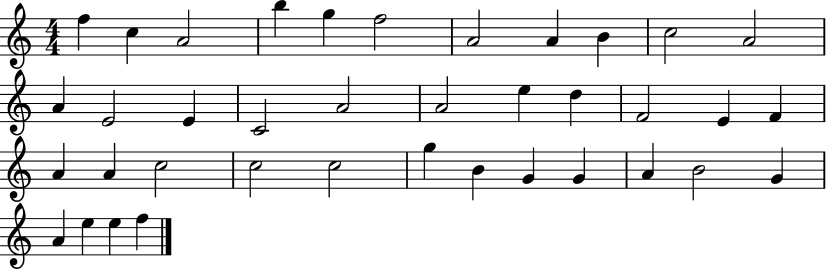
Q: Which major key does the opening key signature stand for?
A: C major